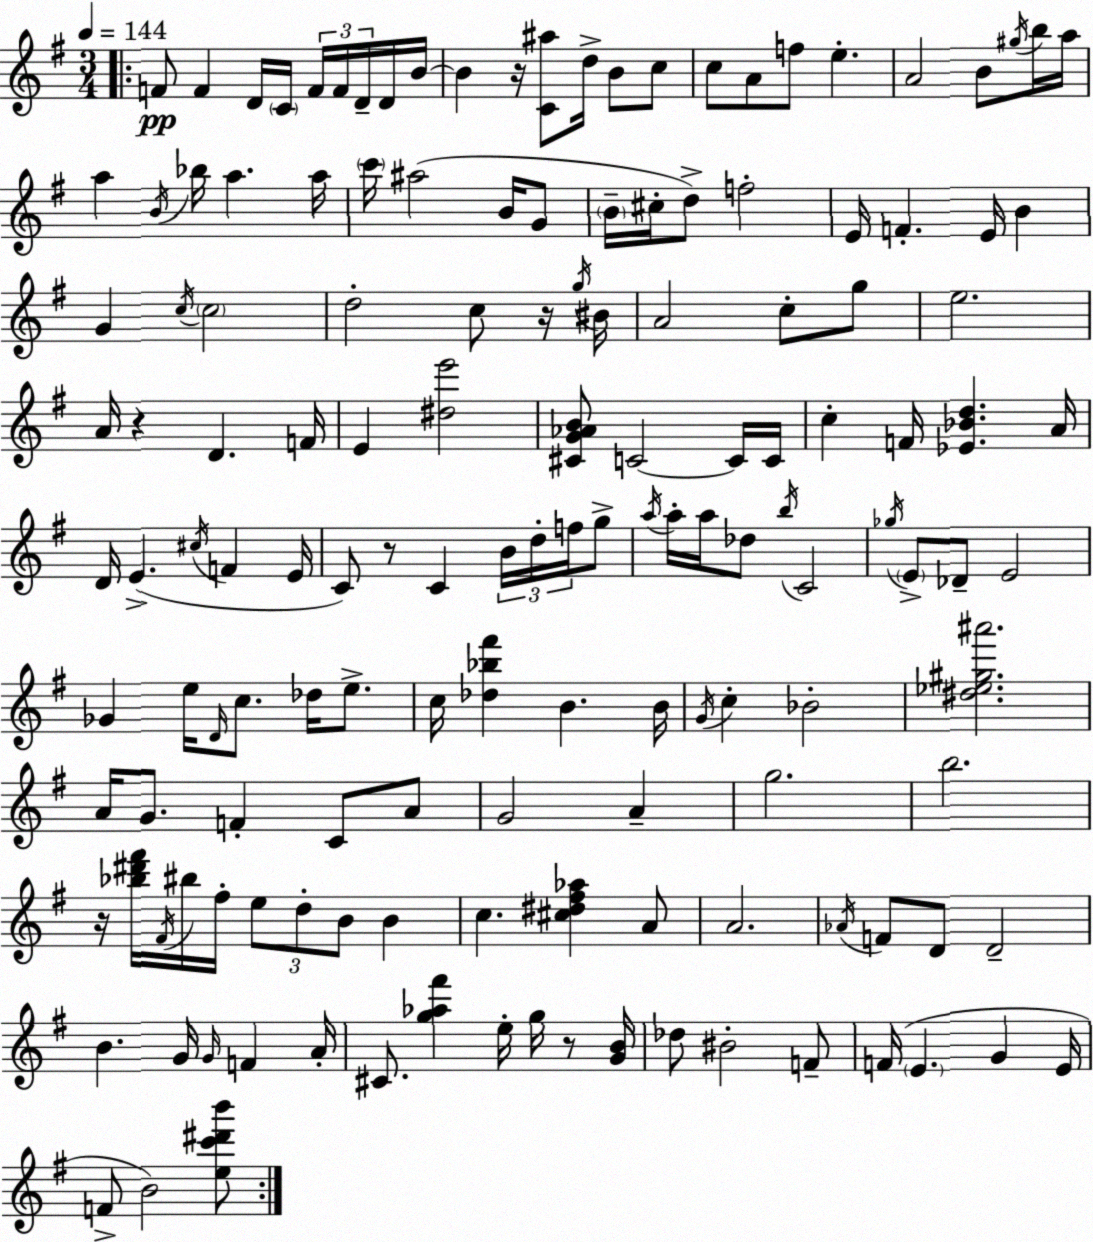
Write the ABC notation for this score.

X:1
T:
M:3/4
L:1/8
Q:1/4=144
K:G
|: !pp!=F =F2 D/2 C/2 (3=F/2 =F/2 !tenuto!D/2 D/2 B/2- | B2 z/2 [C^a] !accent!d/2 B c | c A =f .e3 | A4 B {/^g/2} b/2 a/2 |
a2 {/B/2} _b/2 a3 a/2 | c'/2 (^a4 B/2 G | !tenuto!B/2 .^c/2 !accent!d) .=f4 | E/2 .=F3 E/2 B2 |
G2 {/c/2} c4 | .d4 c z/2 {/g/2} ^B/2 | A4 .c g | e6 |
A/2 z2 D3 =F/2 | E2 [^de']4 | [^CG_AB] =C4- =C/2 =C/2 | .c2 =F/2 [_E_Bd]3 A/2 |
D/2 (!accent!E3 {/^c/2} =F2 E/2 | C) z C2 (3B/2 .d/2 =f/2 !accent!g | {/a/2} .a/2 a/2 _d {/b/2} C4 | {/_g/2} !accent!E !tenuto!_D E4 |
_G2 e/2 {D/2} c3/2 _d/2 !accent!e3/2 | c/2 [_d_bf']2 =B3 =B/2 | {/G/2} .c2 ._B4 | [^d_e^g^a']6 |
A/2 G3/2 .=F2 C A | G4 !tenuto!A2 | g6 | b6 |
z/2 [_b^d'f']/2 {/F/2} ^b/2 .f/2 (3e .=d =B =B2 | c3 [^c^df_a]2 =A | A6 | {/_A/2} =F D !tenuto!D4 |
B3 G/2 {G/2} =F2 .A/2 | ^C3/2 [g_af']2 .e/2 g/2 z [GB]/2 | _d .^B4 !tenuto!=F | (=F/2 E3 G2 E/2 |
!accent!=F B4) [ec'^d'b'] :|